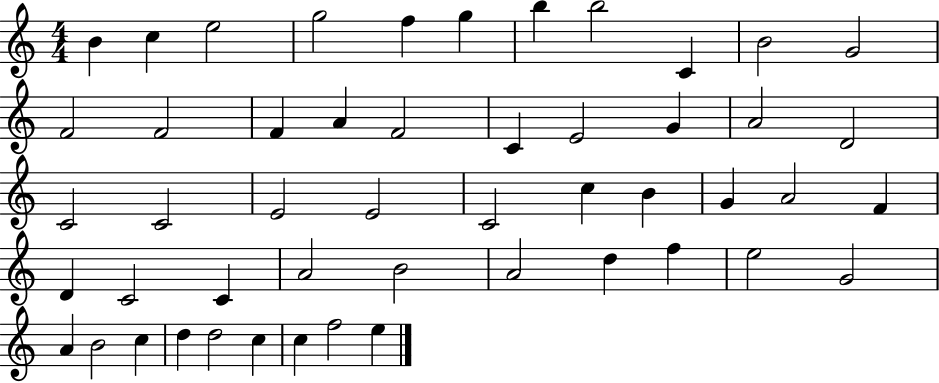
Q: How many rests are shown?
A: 0